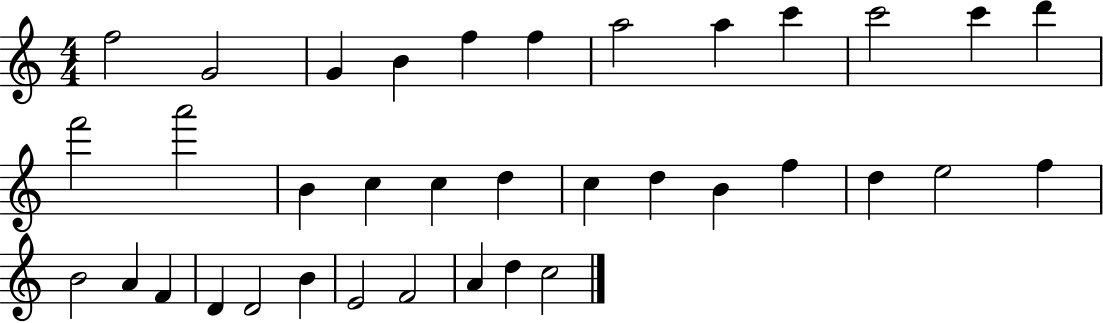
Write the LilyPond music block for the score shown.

{
  \clef treble
  \numericTimeSignature
  \time 4/4
  \key c \major
  f''2 g'2 | g'4 b'4 f''4 f''4 | a''2 a''4 c'''4 | c'''2 c'''4 d'''4 | \break f'''2 a'''2 | b'4 c''4 c''4 d''4 | c''4 d''4 b'4 f''4 | d''4 e''2 f''4 | \break b'2 a'4 f'4 | d'4 d'2 b'4 | e'2 f'2 | a'4 d''4 c''2 | \break \bar "|."
}